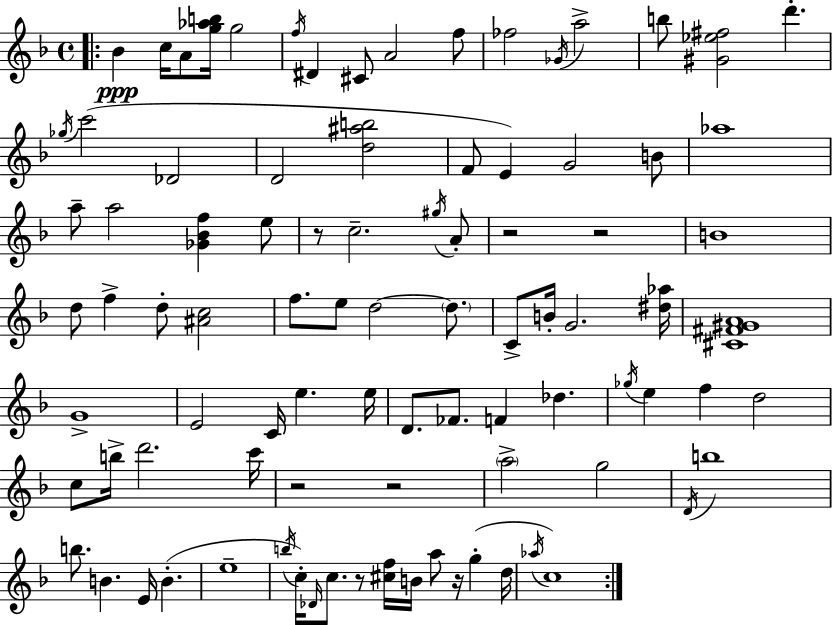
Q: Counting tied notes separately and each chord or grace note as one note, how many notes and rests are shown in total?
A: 91